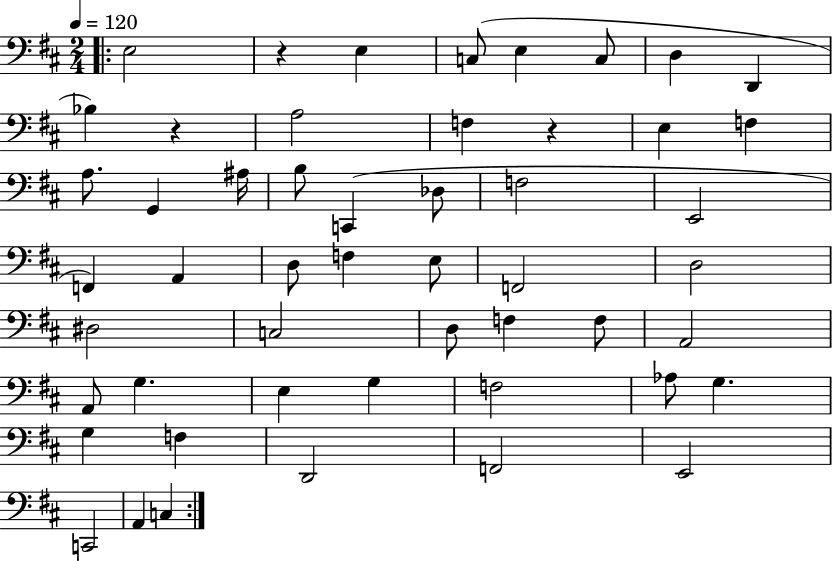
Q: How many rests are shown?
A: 3